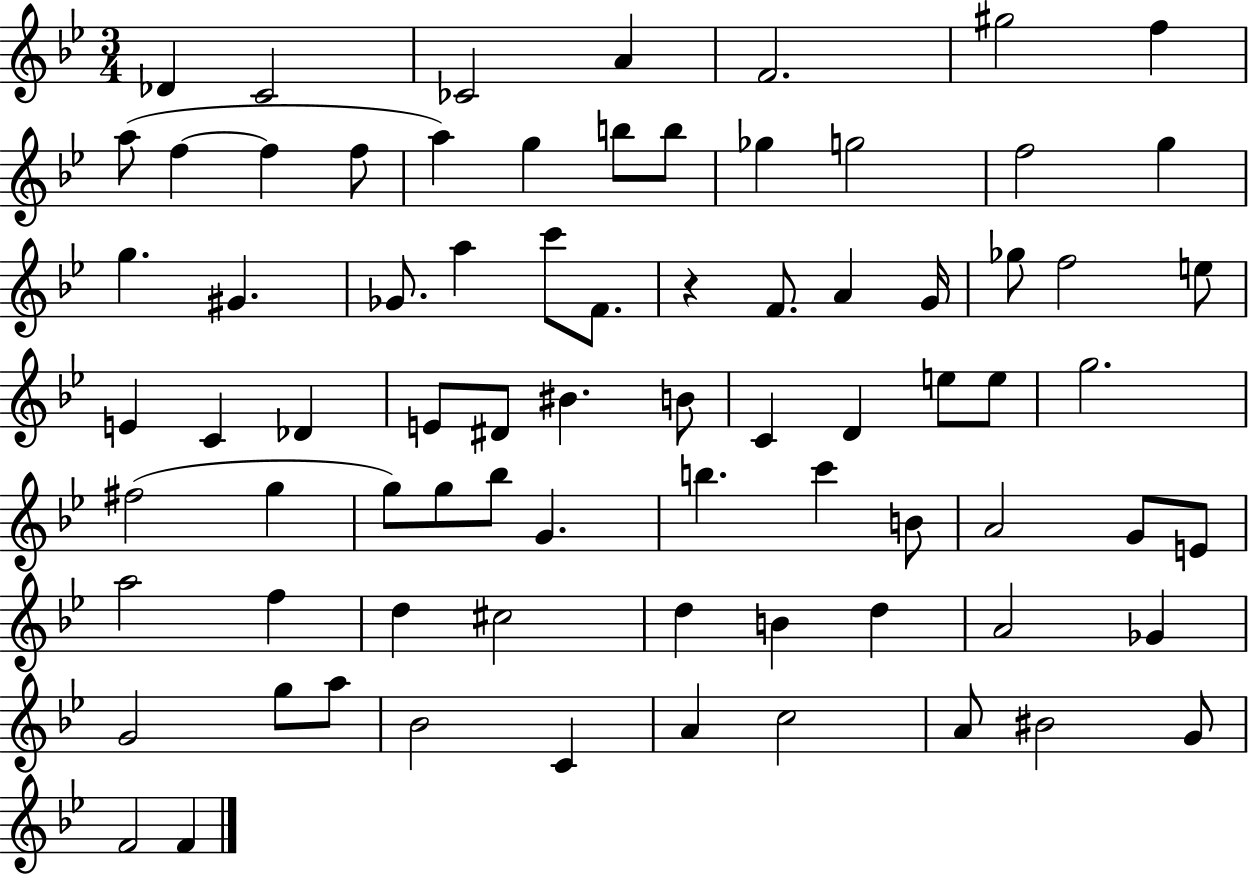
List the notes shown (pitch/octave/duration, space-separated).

Db4/q C4/h Cb4/h A4/q F4/h. G#5/h F5/q A5/e F5/q F5/q F5/e A5/q G5/q B5/e B5/e Gb5/q G5/h F5/h G5/q G5/q. G#4/q. Gb4/e. A5/q C6/e F4/e. R/q F4/e. A4/q G4/s Gb5/e F5/h E5/e E4/q C4/q Db4/q E4/e D#4/e B#4/q. B4/e C4/q D4/q E5/e E5/e G5/h. F#5/h G5/q G5/e G5/e Bb5/e G4/q. B5/q. C6/q B4/e A4/h G4/e E4/e A5/h F5/q D5/q C#5/h D5/q B4/q D5/q A4/h Gb4/q G4/h G5/e A5/e Bb4/h C4/q A4/q C5/h A4/e B#4/h G4/e F4/h F4/q